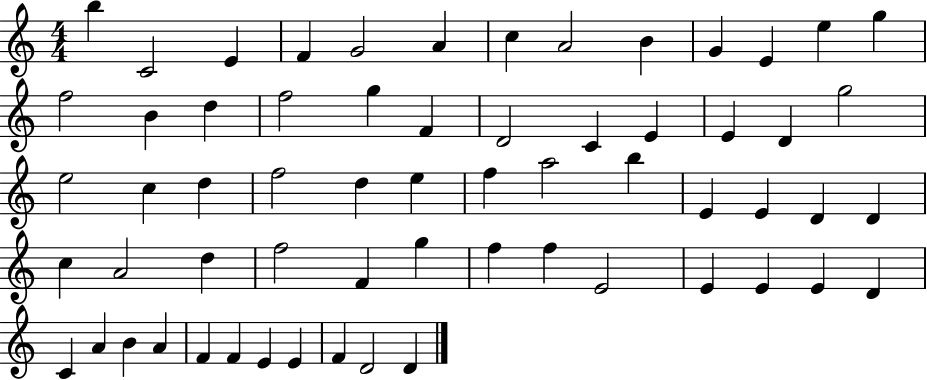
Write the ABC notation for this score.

X:1
T:
M:4/4
L:1/8
K:C
b2 C4 E2 | F2 G4 A2 | c2 A4 B2 | G2 E2 e2 g2 |
f4 B2 d2 | f4 g2 F2 | D4 C2 E2 | E2 D2 g4 |
e4 c2 d2 | f4 d2 e2 | f2 a4 b2 | E2 E2 D2 D2 |
c2 A4 d2 | f4 F2 g2 | f2 f2 E4 | E2 E2 E2 D2 |
C2 A2 B2 A2 | F2 F2 E2 E2 | F2 D4 D2 |]